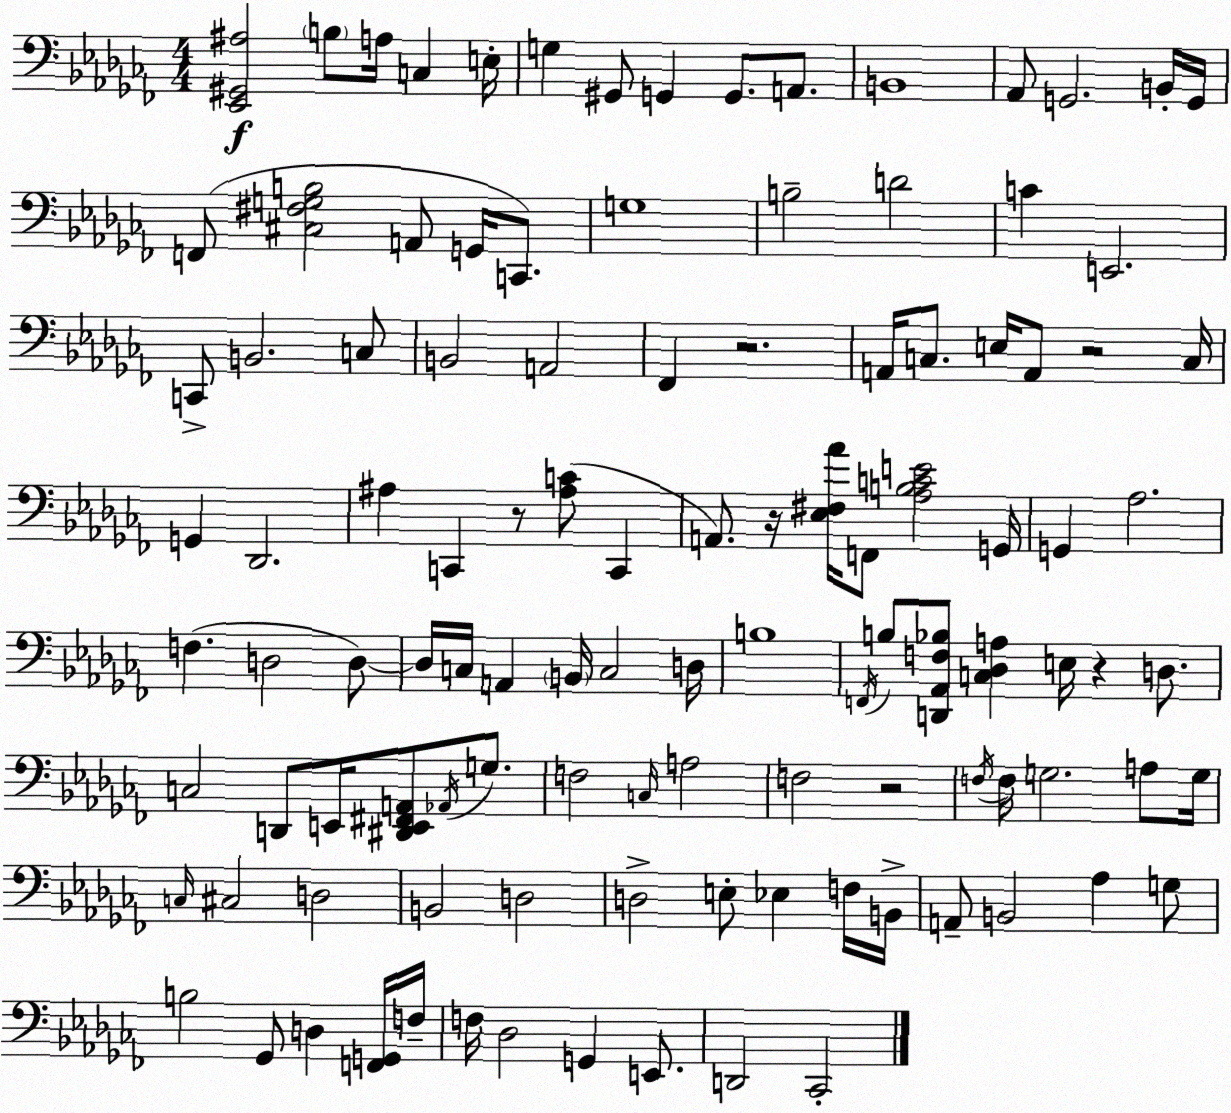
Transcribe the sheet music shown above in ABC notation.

X:1
T:
M:4/4
L:1/8
K:Abm clef=bass
!f![E,,^G,,^A,]4 =B, =A,/2 =C,2 .=E,/2 | =G,2 ^G,, =G,,2 =G,,3/2 =A,,3/2 | =B,,8 | A,, =G,,6 .=B,,/2 =G,,/2 |
(=F,, [^C,^F,=G,=B,]4 =A,, =G,,/2 =C,,3/2) | =G,8 | !tenuto!=B,4 =D4 | =C2 =E,,6 |
!accent!=C,, =B,,6 =C, | =B,,4 =A,,4 | F,,2 z6 | =A,,/2 =C,3/2 =E,/2 =A,, z4 =C,/2 |
=G,,2 D,,6 | ^A,2 =C,,2 z ([^A,=C] =C,,2 | =A,,3/2) z/2 [E,^F,_A]/2 =F,, [_A,=B,=C=E]4 =G,,/2 | =G,,2 A,6 |
(=F,3 =D,4 =D,-) | =D,/2 =C,/2 =A,,2 =B,,/2 =C,4 =D,/2 | =B,8 | {/=F,,/2} =B, [=D,,A,,=F,_B,] [=C,_D,=A,]2 =E,/2 z2 =D,3/2 |
=C,4 =D,, =E,,/2 [^D,,=E,,^F,,=A,,] {/_A,,/2} =G,3/2 | =F,4 {=C,/2} =A,4 | =F,4 z4 | {/=F,/2} =F,/2 =G,6 =A, =G,/2 |
{=C,/2} ^C,4 =D,4 | =B,,4 =D,4 | !accent!=D,4 .=E, _E,2 =F,/2 !accent!=B,,/2 | !tenuto!=A,, =B,,4 _A,2 =G, |
=B,4 G,, =D,2 [=F,,=G,,]/2 !tenuto!=F,/2 | =F,/2 D,4 =G,,2 =E,,3/2 | =D,,4 .C,,4 |]